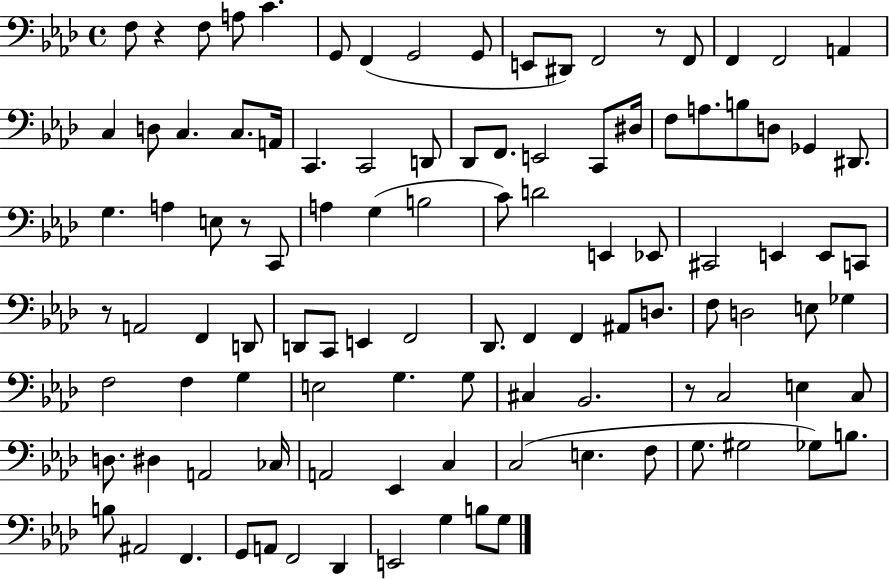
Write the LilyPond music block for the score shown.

{
  \clef bass
  \time 4/4
  \defaultTimeSignature
  \key aes \major
  f8 r4 f8 a8 c'4. | g,8 f,4( g,2 g,8 | e,8 dis,8) f,2 r8 f,8 | f,4 f,2 a,4 | \break c4 d8 c4. c8. a,16 | c,4. c,2 d,8 | des,8 f,8. e,2 c,8 dis16 | f8 a8. b8 d8 ges,4 dis,8. | \break g4. a4 e8 r8 c,8 | a4 g4( b2 | c'8) d'2 e,4 ees,8 | cis,2 e,4 e,8 c,8 | \break r8 a,2 f,4 d,8 | d,8 c,8 e,4 f,2 | des,8. f,4 f,4 ais,8 d8. | f8 d2 e8 ges4 | \break f2 f4 g4 | e2 g4. g8 | cis4 bes,2. | r8 c2 e4 c8 | \break d8. dis4 a,2 ces16 | a,2 ees,4 c4 | c2( e4. f8 | g8. gis2 ges8) b8. | \break b8 ais,2 f,4. | g,8 a,8 f,2 des,4 | e,2 g4 b8 g8 | \bar "|."
}